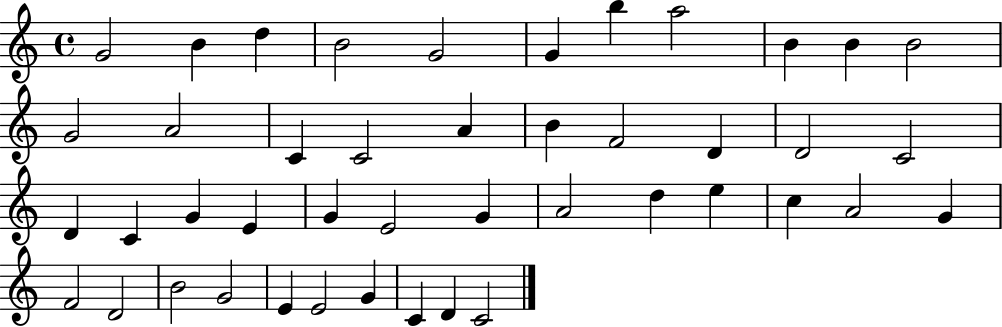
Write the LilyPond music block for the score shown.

{
  \clef treble
  \time 4/4
  \defaultTimeSignature
  \key c \major
  g'2 b'4 d''4 | b'2 g'2 | g'4 b''4 a''2 | b'4 b'4 b'2 | \break g'2 a'2 | c'4 c'2 a'4 | b'4 f'2 d'4 | d'2 c'2 | \break d'4 c'4 g'4 e'4 | g'4 e'2 g'4 | a'2 d''4 e''4 | c''4 a'2 g'4 | \break f'2 d'2 | b'2 g'2 | e'4 e'2 g'4 | c'4 d'4 c'2 | \break \bar "|."
}